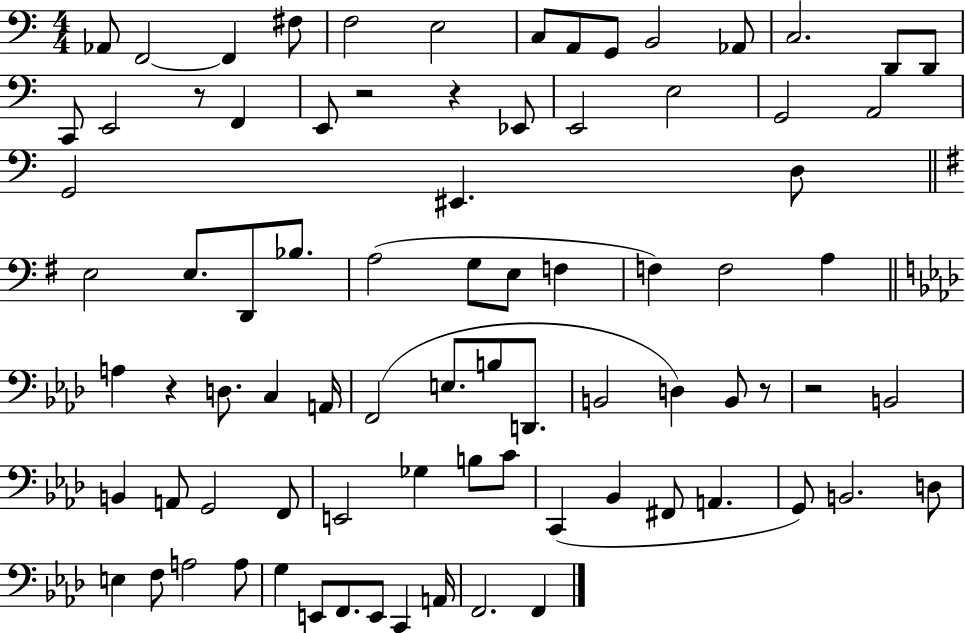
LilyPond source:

{
  \clef bass
  \numericTimeSignature
  \time 4/4
  \key c \major
  aes,8 f,2~ f,4 fis8 | f2 e2 | c8 a,8 g,8 b,2 aes,8 | c2. d,8 d,8 | \break c,8 e,2 r8 f,4 | e,8 r2 r4 ees,8 | e,2 e2 | g,2 a,2 | \break g,2 eis,4. d8 | \bar "||" \break \key e \minor e2 e8. d,8 bes8. | a2( g8 e8 f4 | f4) f2 a4 | \bar "||" \break \key aes \major a4 r4 d8. c4 a,16 | f,2( e8. b8 d,8. | b,2 d4) b,8 r8 | r2 b,2 | \break b,4 a,8 g,2 f,8 | e,2 ges4 b8 c'8 | c,4( bes,4 fis,8 a,4. | g,8) b,2. d8 | \break e4 f8 a2 a8 | g4 e,8 f,8. e,8 c,4 a,16 | f,2. f,4 | \bar "|."
}